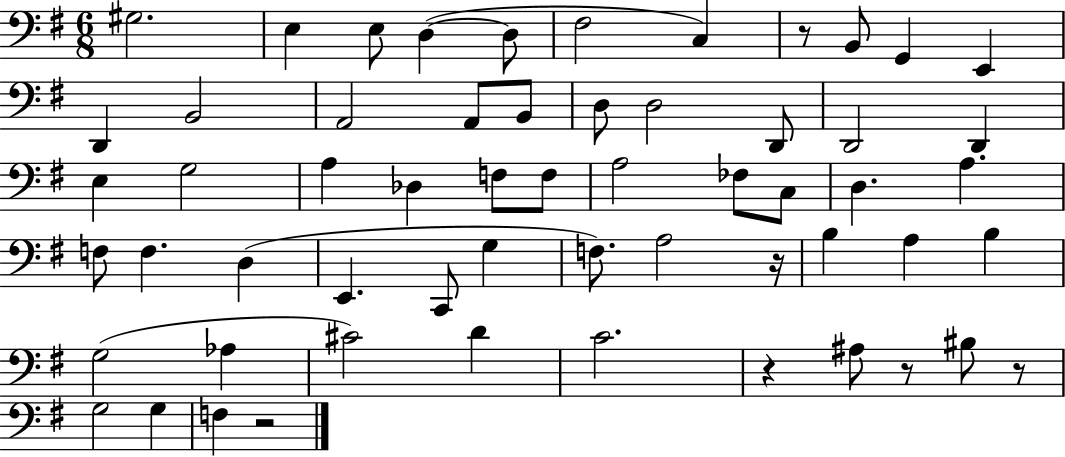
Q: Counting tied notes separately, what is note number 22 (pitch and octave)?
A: G3